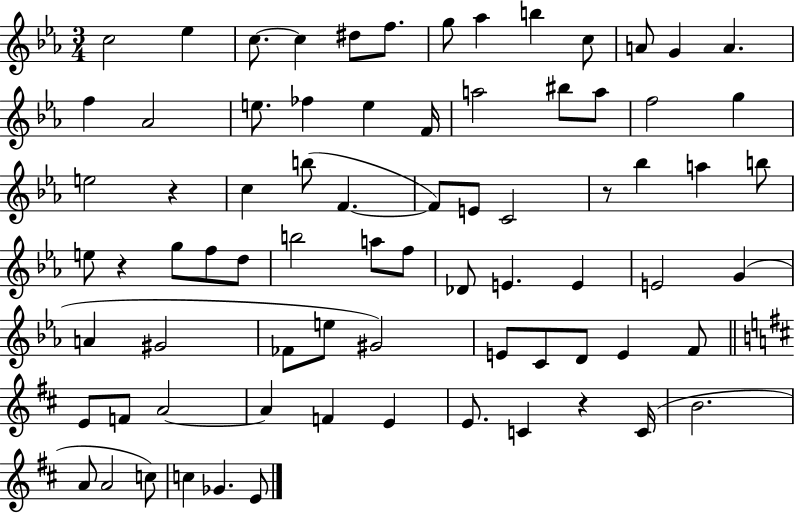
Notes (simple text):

C5/h Eb5/q C5/e. C5/q D#5/e F5/e. G5/e Ab5/q B5/q C5/e A4/e G4/q A4/q. F5/q Ab4/h E5/e. Fb5/q E5/q F4/s A5/h B#5/e A5/e F5/h G5/q E5/h R/q C5/q B5/e F4/q. F4/e E4/e C4/h R/e Bb5/q A5/q B5/e E5/e R/q G5/e F5/e D5/e B5/h A5/e F5/e Db4/e E4/q. E4/q E4/h G4/q A4/q G#4/h Fb4/e E5/e G#4/h E4/e C4/e D4/e E4/q F4/e E4/e F4/e A4/h A4/q F4/q E4/q E4/e. C4/q R/q C4/s B4/h. A4/e A4/h C5/e C5/q Gb4/q. E4/e